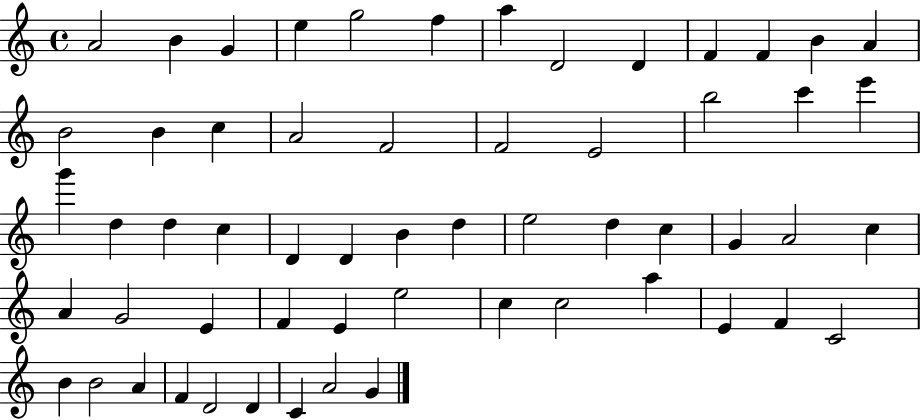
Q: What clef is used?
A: treble